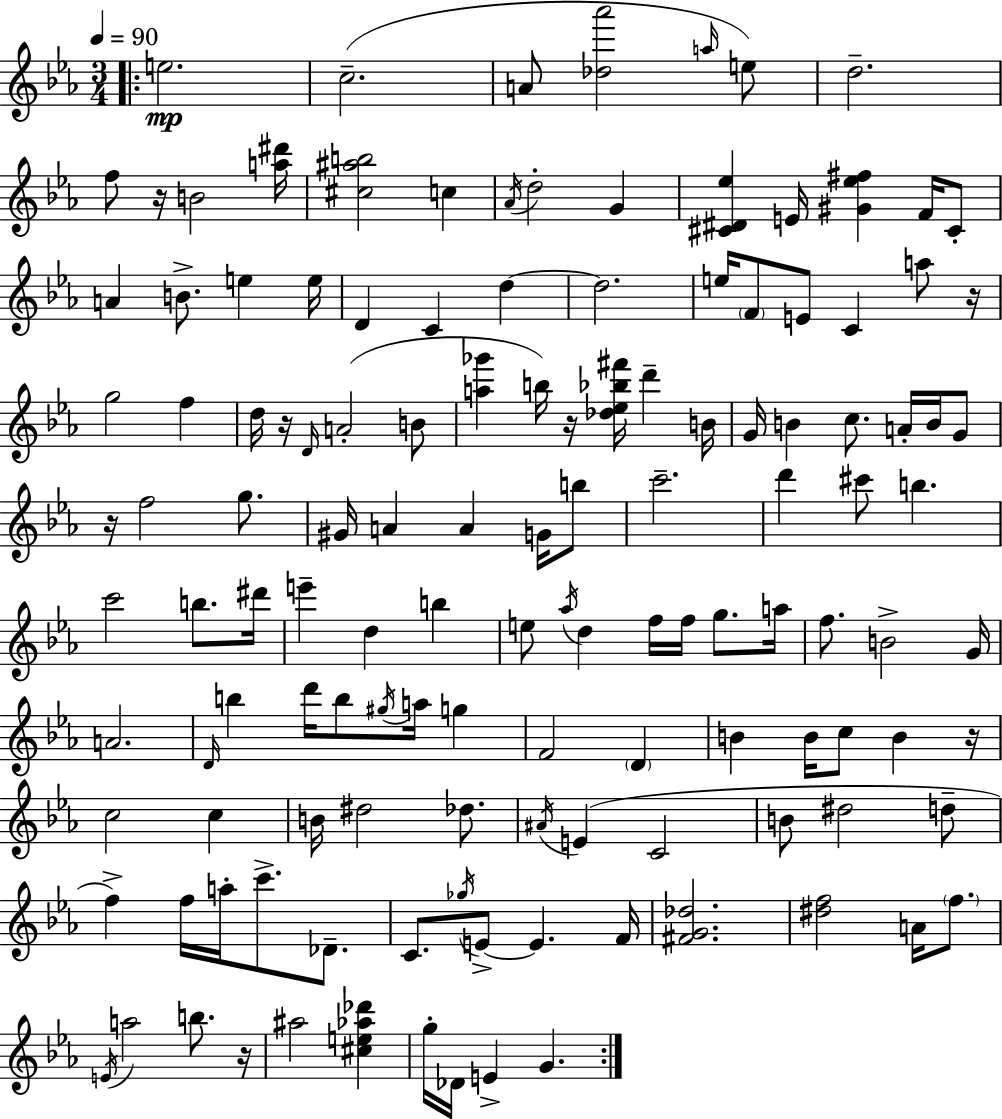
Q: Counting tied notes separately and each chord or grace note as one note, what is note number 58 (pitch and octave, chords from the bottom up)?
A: C6